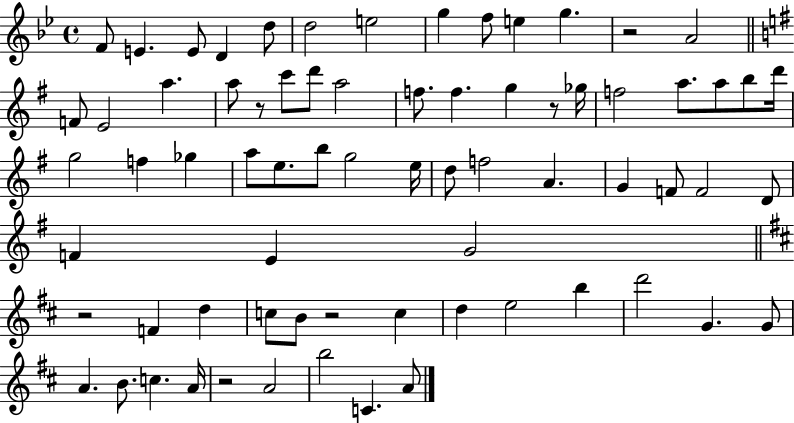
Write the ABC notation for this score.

X:1
T:
M:C
L:1/8
K:Bb
F =E3 =E D2 d | d4 =e4 | g2 f =e2 g3 | z4 A4 ||
K:G
=F E4 a3 | a z c' d' a4 | =f3/2 =f3 g2 z _g/2 | =f4 a3/2 a b d'/2 |
g4 =f2 _g2 | a e3/2 b g4 e/2 | d =f4 A3 | G2 =F =F4 D |
=F2 E2 G4 ||
K:Bm
z4 =F2 d2 | =c B z4 =c2 | d2 e4 b2 | d'4 G3 G |
A3 B3/2 =c3 A/2 | z4 A4 | b4 =C3 A |]